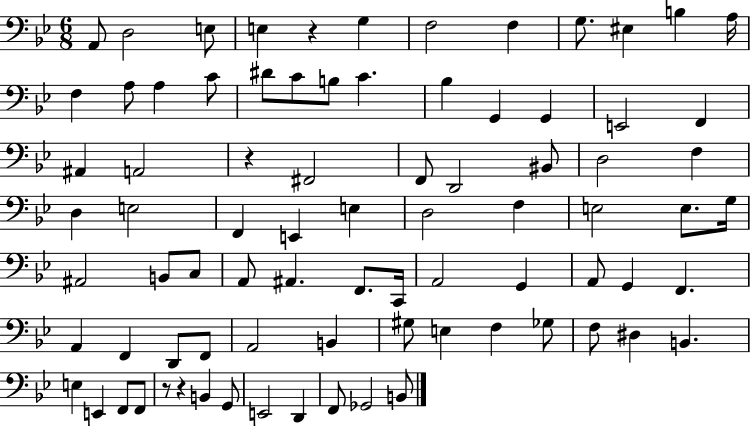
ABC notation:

X:1
T:
M:6/8
L:1/8
K:Bb clef=bass
A,, D,4 =E, | =E,2 z2 G,2 | F,4 F,2 | G,3/2 ^E,2 =B,2 A,/2 |
F,2 A, A,2 C | ^D C =B, C3 | B,2 G,,2 G,,2 | =E,,4 F,,2 |
^A,,2 =A,,4 | z2 ^F,,4 | F,, D,,4 ^B,, | D,4 F,2 |
D,2 =E,4 | F,,2 =E,,2 =E,2 | D,4 F,2 | =E,4 =E,3/2 G,/2 |
^A,,4 =B,, C, | A,, ^A,,3 F,,3/2 C,,/2 | A,,4 G,,2 | A,, G,,2 F,,3 |
A,,2 F,,2 D,, F,, | A,,4 =B,,2 | ^G, =E,2 F,2 _G, | F, ^D,2 =B,,3 |
=E,2 =E,,2 F,, F,, | z z2 =B,,2 G,, | =E,,4 D,,2 | F,, _G,,4 =B,, |]